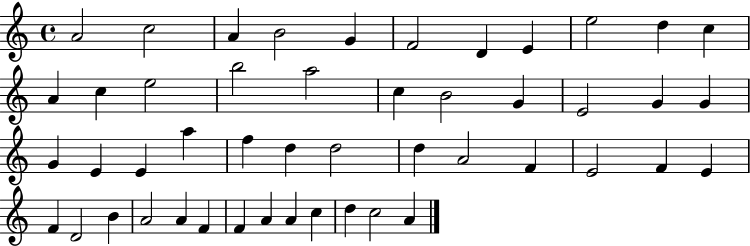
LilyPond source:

{
  \clef treble
  \time 4/4
  \defaultTimeSignature
  \key c \major
  a'2 c''2 | a'4 b'2 g'4 | f'2 d'4 e'4 | e''2 d''4 c''4 | \break a'4 c''4 e''2 | b''2 a''2 | c''4 b'2 g'4 | e'2 g'4 g'4 | \break g'4 e'4 e'4 a''4 | f''4 d''4 d''2 | d''4 a'2 f'4 | e'2 f'4 e'4 | \break f'4 d'2 b'4 | a'2 a'4 f'4 | f'4 a'4 a'4 c''4 | d''4 c''2 a'4 | \break \bar "|."
}